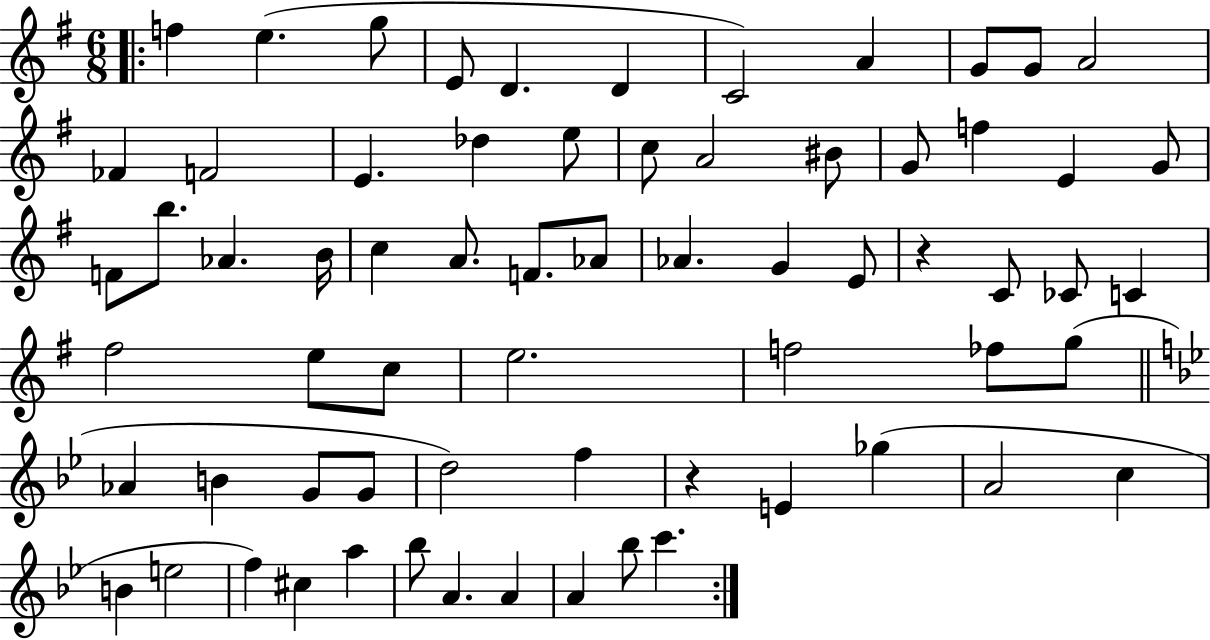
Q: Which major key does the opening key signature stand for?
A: G major